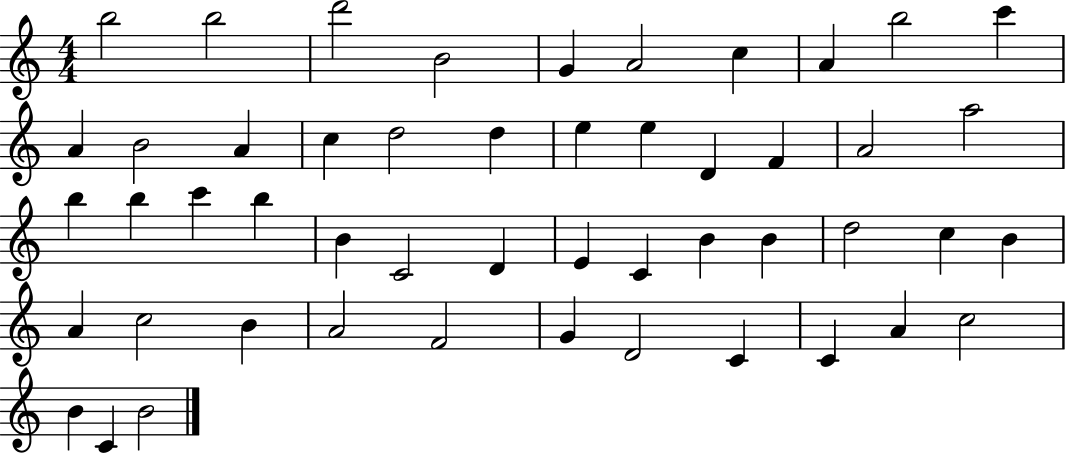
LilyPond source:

{
  \clef treble
  \numericTimeSignature
  \time 4/4
  \key c \major
  b''2 b''2 | d'''2 b'2 | g'4 a'2 c''4 | a'4 b''2 c'''4 | \break a'4 b'2 a'4 | c''4 d''2 d''4 | e''4 e''4 d'4 f'4 | a'2 a''2 | \break b''4 b''4 c'''4 b''4 | b'4 c'2 d'4 | e'4 c'4 b'4 b'4 | d''2 c''4 b'4 | \break a'4 c''2 b'4 | a'2 f'2 | g'4 d'2 c'4 | c'4 a'4 c''2 | \break b'4 c'4 b'2 | \bar "|."
}